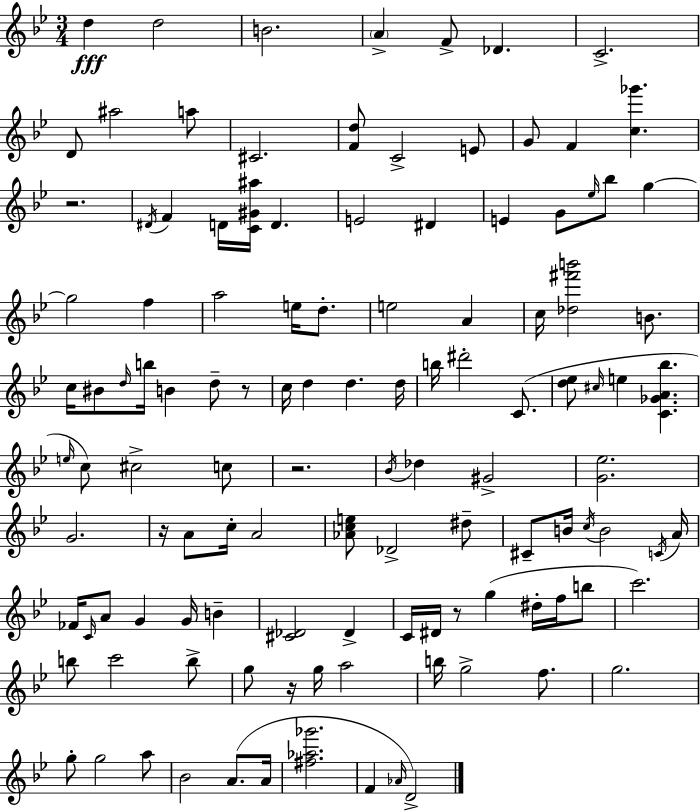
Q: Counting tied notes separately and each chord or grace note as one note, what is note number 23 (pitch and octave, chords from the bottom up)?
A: E4